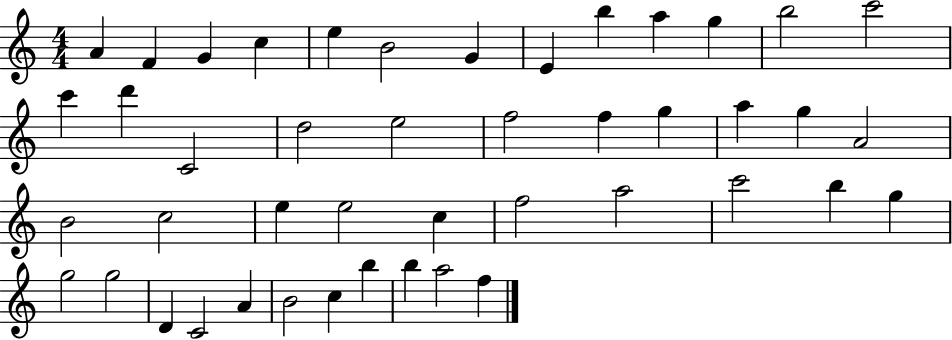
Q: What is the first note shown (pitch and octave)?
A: A4